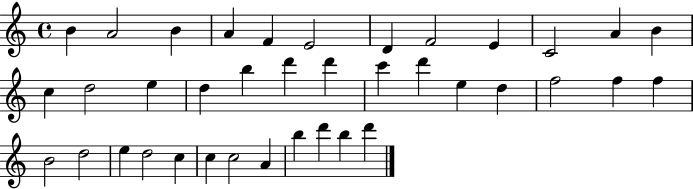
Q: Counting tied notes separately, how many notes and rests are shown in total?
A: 38